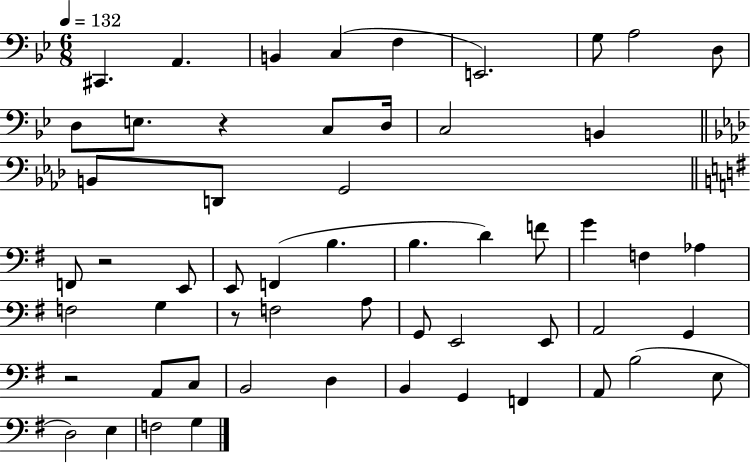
{
  \clef bass
  \numericTimeSignature
  \time 6/8
  \key bes \major
  \tempo 4 = 132
  cis,4. a,4. | b,4 c4( f4 | e,2.) | g8 a2 d8 | \break d8 e8. r4 c8 d16 | c2 b,4 | \bar "||" \break \key f \minor b,8 d,8 g,2 | \bar "||" \break \key g \major f,8 r2 e,8 | e,8 f,4( b4. | b4. d'4) f'8 | g'4 f4 aes4 | \break f2 g4 | r8 f2 a8 | g,8 e,2 e,8 | a,2 g,4 | \break r2 a,8 c8 | b,2 d4 | b,4 g,4 f,4 | a,8 b2( e8 | \break d2) e4 | f2 g4 | \bar "|."
}